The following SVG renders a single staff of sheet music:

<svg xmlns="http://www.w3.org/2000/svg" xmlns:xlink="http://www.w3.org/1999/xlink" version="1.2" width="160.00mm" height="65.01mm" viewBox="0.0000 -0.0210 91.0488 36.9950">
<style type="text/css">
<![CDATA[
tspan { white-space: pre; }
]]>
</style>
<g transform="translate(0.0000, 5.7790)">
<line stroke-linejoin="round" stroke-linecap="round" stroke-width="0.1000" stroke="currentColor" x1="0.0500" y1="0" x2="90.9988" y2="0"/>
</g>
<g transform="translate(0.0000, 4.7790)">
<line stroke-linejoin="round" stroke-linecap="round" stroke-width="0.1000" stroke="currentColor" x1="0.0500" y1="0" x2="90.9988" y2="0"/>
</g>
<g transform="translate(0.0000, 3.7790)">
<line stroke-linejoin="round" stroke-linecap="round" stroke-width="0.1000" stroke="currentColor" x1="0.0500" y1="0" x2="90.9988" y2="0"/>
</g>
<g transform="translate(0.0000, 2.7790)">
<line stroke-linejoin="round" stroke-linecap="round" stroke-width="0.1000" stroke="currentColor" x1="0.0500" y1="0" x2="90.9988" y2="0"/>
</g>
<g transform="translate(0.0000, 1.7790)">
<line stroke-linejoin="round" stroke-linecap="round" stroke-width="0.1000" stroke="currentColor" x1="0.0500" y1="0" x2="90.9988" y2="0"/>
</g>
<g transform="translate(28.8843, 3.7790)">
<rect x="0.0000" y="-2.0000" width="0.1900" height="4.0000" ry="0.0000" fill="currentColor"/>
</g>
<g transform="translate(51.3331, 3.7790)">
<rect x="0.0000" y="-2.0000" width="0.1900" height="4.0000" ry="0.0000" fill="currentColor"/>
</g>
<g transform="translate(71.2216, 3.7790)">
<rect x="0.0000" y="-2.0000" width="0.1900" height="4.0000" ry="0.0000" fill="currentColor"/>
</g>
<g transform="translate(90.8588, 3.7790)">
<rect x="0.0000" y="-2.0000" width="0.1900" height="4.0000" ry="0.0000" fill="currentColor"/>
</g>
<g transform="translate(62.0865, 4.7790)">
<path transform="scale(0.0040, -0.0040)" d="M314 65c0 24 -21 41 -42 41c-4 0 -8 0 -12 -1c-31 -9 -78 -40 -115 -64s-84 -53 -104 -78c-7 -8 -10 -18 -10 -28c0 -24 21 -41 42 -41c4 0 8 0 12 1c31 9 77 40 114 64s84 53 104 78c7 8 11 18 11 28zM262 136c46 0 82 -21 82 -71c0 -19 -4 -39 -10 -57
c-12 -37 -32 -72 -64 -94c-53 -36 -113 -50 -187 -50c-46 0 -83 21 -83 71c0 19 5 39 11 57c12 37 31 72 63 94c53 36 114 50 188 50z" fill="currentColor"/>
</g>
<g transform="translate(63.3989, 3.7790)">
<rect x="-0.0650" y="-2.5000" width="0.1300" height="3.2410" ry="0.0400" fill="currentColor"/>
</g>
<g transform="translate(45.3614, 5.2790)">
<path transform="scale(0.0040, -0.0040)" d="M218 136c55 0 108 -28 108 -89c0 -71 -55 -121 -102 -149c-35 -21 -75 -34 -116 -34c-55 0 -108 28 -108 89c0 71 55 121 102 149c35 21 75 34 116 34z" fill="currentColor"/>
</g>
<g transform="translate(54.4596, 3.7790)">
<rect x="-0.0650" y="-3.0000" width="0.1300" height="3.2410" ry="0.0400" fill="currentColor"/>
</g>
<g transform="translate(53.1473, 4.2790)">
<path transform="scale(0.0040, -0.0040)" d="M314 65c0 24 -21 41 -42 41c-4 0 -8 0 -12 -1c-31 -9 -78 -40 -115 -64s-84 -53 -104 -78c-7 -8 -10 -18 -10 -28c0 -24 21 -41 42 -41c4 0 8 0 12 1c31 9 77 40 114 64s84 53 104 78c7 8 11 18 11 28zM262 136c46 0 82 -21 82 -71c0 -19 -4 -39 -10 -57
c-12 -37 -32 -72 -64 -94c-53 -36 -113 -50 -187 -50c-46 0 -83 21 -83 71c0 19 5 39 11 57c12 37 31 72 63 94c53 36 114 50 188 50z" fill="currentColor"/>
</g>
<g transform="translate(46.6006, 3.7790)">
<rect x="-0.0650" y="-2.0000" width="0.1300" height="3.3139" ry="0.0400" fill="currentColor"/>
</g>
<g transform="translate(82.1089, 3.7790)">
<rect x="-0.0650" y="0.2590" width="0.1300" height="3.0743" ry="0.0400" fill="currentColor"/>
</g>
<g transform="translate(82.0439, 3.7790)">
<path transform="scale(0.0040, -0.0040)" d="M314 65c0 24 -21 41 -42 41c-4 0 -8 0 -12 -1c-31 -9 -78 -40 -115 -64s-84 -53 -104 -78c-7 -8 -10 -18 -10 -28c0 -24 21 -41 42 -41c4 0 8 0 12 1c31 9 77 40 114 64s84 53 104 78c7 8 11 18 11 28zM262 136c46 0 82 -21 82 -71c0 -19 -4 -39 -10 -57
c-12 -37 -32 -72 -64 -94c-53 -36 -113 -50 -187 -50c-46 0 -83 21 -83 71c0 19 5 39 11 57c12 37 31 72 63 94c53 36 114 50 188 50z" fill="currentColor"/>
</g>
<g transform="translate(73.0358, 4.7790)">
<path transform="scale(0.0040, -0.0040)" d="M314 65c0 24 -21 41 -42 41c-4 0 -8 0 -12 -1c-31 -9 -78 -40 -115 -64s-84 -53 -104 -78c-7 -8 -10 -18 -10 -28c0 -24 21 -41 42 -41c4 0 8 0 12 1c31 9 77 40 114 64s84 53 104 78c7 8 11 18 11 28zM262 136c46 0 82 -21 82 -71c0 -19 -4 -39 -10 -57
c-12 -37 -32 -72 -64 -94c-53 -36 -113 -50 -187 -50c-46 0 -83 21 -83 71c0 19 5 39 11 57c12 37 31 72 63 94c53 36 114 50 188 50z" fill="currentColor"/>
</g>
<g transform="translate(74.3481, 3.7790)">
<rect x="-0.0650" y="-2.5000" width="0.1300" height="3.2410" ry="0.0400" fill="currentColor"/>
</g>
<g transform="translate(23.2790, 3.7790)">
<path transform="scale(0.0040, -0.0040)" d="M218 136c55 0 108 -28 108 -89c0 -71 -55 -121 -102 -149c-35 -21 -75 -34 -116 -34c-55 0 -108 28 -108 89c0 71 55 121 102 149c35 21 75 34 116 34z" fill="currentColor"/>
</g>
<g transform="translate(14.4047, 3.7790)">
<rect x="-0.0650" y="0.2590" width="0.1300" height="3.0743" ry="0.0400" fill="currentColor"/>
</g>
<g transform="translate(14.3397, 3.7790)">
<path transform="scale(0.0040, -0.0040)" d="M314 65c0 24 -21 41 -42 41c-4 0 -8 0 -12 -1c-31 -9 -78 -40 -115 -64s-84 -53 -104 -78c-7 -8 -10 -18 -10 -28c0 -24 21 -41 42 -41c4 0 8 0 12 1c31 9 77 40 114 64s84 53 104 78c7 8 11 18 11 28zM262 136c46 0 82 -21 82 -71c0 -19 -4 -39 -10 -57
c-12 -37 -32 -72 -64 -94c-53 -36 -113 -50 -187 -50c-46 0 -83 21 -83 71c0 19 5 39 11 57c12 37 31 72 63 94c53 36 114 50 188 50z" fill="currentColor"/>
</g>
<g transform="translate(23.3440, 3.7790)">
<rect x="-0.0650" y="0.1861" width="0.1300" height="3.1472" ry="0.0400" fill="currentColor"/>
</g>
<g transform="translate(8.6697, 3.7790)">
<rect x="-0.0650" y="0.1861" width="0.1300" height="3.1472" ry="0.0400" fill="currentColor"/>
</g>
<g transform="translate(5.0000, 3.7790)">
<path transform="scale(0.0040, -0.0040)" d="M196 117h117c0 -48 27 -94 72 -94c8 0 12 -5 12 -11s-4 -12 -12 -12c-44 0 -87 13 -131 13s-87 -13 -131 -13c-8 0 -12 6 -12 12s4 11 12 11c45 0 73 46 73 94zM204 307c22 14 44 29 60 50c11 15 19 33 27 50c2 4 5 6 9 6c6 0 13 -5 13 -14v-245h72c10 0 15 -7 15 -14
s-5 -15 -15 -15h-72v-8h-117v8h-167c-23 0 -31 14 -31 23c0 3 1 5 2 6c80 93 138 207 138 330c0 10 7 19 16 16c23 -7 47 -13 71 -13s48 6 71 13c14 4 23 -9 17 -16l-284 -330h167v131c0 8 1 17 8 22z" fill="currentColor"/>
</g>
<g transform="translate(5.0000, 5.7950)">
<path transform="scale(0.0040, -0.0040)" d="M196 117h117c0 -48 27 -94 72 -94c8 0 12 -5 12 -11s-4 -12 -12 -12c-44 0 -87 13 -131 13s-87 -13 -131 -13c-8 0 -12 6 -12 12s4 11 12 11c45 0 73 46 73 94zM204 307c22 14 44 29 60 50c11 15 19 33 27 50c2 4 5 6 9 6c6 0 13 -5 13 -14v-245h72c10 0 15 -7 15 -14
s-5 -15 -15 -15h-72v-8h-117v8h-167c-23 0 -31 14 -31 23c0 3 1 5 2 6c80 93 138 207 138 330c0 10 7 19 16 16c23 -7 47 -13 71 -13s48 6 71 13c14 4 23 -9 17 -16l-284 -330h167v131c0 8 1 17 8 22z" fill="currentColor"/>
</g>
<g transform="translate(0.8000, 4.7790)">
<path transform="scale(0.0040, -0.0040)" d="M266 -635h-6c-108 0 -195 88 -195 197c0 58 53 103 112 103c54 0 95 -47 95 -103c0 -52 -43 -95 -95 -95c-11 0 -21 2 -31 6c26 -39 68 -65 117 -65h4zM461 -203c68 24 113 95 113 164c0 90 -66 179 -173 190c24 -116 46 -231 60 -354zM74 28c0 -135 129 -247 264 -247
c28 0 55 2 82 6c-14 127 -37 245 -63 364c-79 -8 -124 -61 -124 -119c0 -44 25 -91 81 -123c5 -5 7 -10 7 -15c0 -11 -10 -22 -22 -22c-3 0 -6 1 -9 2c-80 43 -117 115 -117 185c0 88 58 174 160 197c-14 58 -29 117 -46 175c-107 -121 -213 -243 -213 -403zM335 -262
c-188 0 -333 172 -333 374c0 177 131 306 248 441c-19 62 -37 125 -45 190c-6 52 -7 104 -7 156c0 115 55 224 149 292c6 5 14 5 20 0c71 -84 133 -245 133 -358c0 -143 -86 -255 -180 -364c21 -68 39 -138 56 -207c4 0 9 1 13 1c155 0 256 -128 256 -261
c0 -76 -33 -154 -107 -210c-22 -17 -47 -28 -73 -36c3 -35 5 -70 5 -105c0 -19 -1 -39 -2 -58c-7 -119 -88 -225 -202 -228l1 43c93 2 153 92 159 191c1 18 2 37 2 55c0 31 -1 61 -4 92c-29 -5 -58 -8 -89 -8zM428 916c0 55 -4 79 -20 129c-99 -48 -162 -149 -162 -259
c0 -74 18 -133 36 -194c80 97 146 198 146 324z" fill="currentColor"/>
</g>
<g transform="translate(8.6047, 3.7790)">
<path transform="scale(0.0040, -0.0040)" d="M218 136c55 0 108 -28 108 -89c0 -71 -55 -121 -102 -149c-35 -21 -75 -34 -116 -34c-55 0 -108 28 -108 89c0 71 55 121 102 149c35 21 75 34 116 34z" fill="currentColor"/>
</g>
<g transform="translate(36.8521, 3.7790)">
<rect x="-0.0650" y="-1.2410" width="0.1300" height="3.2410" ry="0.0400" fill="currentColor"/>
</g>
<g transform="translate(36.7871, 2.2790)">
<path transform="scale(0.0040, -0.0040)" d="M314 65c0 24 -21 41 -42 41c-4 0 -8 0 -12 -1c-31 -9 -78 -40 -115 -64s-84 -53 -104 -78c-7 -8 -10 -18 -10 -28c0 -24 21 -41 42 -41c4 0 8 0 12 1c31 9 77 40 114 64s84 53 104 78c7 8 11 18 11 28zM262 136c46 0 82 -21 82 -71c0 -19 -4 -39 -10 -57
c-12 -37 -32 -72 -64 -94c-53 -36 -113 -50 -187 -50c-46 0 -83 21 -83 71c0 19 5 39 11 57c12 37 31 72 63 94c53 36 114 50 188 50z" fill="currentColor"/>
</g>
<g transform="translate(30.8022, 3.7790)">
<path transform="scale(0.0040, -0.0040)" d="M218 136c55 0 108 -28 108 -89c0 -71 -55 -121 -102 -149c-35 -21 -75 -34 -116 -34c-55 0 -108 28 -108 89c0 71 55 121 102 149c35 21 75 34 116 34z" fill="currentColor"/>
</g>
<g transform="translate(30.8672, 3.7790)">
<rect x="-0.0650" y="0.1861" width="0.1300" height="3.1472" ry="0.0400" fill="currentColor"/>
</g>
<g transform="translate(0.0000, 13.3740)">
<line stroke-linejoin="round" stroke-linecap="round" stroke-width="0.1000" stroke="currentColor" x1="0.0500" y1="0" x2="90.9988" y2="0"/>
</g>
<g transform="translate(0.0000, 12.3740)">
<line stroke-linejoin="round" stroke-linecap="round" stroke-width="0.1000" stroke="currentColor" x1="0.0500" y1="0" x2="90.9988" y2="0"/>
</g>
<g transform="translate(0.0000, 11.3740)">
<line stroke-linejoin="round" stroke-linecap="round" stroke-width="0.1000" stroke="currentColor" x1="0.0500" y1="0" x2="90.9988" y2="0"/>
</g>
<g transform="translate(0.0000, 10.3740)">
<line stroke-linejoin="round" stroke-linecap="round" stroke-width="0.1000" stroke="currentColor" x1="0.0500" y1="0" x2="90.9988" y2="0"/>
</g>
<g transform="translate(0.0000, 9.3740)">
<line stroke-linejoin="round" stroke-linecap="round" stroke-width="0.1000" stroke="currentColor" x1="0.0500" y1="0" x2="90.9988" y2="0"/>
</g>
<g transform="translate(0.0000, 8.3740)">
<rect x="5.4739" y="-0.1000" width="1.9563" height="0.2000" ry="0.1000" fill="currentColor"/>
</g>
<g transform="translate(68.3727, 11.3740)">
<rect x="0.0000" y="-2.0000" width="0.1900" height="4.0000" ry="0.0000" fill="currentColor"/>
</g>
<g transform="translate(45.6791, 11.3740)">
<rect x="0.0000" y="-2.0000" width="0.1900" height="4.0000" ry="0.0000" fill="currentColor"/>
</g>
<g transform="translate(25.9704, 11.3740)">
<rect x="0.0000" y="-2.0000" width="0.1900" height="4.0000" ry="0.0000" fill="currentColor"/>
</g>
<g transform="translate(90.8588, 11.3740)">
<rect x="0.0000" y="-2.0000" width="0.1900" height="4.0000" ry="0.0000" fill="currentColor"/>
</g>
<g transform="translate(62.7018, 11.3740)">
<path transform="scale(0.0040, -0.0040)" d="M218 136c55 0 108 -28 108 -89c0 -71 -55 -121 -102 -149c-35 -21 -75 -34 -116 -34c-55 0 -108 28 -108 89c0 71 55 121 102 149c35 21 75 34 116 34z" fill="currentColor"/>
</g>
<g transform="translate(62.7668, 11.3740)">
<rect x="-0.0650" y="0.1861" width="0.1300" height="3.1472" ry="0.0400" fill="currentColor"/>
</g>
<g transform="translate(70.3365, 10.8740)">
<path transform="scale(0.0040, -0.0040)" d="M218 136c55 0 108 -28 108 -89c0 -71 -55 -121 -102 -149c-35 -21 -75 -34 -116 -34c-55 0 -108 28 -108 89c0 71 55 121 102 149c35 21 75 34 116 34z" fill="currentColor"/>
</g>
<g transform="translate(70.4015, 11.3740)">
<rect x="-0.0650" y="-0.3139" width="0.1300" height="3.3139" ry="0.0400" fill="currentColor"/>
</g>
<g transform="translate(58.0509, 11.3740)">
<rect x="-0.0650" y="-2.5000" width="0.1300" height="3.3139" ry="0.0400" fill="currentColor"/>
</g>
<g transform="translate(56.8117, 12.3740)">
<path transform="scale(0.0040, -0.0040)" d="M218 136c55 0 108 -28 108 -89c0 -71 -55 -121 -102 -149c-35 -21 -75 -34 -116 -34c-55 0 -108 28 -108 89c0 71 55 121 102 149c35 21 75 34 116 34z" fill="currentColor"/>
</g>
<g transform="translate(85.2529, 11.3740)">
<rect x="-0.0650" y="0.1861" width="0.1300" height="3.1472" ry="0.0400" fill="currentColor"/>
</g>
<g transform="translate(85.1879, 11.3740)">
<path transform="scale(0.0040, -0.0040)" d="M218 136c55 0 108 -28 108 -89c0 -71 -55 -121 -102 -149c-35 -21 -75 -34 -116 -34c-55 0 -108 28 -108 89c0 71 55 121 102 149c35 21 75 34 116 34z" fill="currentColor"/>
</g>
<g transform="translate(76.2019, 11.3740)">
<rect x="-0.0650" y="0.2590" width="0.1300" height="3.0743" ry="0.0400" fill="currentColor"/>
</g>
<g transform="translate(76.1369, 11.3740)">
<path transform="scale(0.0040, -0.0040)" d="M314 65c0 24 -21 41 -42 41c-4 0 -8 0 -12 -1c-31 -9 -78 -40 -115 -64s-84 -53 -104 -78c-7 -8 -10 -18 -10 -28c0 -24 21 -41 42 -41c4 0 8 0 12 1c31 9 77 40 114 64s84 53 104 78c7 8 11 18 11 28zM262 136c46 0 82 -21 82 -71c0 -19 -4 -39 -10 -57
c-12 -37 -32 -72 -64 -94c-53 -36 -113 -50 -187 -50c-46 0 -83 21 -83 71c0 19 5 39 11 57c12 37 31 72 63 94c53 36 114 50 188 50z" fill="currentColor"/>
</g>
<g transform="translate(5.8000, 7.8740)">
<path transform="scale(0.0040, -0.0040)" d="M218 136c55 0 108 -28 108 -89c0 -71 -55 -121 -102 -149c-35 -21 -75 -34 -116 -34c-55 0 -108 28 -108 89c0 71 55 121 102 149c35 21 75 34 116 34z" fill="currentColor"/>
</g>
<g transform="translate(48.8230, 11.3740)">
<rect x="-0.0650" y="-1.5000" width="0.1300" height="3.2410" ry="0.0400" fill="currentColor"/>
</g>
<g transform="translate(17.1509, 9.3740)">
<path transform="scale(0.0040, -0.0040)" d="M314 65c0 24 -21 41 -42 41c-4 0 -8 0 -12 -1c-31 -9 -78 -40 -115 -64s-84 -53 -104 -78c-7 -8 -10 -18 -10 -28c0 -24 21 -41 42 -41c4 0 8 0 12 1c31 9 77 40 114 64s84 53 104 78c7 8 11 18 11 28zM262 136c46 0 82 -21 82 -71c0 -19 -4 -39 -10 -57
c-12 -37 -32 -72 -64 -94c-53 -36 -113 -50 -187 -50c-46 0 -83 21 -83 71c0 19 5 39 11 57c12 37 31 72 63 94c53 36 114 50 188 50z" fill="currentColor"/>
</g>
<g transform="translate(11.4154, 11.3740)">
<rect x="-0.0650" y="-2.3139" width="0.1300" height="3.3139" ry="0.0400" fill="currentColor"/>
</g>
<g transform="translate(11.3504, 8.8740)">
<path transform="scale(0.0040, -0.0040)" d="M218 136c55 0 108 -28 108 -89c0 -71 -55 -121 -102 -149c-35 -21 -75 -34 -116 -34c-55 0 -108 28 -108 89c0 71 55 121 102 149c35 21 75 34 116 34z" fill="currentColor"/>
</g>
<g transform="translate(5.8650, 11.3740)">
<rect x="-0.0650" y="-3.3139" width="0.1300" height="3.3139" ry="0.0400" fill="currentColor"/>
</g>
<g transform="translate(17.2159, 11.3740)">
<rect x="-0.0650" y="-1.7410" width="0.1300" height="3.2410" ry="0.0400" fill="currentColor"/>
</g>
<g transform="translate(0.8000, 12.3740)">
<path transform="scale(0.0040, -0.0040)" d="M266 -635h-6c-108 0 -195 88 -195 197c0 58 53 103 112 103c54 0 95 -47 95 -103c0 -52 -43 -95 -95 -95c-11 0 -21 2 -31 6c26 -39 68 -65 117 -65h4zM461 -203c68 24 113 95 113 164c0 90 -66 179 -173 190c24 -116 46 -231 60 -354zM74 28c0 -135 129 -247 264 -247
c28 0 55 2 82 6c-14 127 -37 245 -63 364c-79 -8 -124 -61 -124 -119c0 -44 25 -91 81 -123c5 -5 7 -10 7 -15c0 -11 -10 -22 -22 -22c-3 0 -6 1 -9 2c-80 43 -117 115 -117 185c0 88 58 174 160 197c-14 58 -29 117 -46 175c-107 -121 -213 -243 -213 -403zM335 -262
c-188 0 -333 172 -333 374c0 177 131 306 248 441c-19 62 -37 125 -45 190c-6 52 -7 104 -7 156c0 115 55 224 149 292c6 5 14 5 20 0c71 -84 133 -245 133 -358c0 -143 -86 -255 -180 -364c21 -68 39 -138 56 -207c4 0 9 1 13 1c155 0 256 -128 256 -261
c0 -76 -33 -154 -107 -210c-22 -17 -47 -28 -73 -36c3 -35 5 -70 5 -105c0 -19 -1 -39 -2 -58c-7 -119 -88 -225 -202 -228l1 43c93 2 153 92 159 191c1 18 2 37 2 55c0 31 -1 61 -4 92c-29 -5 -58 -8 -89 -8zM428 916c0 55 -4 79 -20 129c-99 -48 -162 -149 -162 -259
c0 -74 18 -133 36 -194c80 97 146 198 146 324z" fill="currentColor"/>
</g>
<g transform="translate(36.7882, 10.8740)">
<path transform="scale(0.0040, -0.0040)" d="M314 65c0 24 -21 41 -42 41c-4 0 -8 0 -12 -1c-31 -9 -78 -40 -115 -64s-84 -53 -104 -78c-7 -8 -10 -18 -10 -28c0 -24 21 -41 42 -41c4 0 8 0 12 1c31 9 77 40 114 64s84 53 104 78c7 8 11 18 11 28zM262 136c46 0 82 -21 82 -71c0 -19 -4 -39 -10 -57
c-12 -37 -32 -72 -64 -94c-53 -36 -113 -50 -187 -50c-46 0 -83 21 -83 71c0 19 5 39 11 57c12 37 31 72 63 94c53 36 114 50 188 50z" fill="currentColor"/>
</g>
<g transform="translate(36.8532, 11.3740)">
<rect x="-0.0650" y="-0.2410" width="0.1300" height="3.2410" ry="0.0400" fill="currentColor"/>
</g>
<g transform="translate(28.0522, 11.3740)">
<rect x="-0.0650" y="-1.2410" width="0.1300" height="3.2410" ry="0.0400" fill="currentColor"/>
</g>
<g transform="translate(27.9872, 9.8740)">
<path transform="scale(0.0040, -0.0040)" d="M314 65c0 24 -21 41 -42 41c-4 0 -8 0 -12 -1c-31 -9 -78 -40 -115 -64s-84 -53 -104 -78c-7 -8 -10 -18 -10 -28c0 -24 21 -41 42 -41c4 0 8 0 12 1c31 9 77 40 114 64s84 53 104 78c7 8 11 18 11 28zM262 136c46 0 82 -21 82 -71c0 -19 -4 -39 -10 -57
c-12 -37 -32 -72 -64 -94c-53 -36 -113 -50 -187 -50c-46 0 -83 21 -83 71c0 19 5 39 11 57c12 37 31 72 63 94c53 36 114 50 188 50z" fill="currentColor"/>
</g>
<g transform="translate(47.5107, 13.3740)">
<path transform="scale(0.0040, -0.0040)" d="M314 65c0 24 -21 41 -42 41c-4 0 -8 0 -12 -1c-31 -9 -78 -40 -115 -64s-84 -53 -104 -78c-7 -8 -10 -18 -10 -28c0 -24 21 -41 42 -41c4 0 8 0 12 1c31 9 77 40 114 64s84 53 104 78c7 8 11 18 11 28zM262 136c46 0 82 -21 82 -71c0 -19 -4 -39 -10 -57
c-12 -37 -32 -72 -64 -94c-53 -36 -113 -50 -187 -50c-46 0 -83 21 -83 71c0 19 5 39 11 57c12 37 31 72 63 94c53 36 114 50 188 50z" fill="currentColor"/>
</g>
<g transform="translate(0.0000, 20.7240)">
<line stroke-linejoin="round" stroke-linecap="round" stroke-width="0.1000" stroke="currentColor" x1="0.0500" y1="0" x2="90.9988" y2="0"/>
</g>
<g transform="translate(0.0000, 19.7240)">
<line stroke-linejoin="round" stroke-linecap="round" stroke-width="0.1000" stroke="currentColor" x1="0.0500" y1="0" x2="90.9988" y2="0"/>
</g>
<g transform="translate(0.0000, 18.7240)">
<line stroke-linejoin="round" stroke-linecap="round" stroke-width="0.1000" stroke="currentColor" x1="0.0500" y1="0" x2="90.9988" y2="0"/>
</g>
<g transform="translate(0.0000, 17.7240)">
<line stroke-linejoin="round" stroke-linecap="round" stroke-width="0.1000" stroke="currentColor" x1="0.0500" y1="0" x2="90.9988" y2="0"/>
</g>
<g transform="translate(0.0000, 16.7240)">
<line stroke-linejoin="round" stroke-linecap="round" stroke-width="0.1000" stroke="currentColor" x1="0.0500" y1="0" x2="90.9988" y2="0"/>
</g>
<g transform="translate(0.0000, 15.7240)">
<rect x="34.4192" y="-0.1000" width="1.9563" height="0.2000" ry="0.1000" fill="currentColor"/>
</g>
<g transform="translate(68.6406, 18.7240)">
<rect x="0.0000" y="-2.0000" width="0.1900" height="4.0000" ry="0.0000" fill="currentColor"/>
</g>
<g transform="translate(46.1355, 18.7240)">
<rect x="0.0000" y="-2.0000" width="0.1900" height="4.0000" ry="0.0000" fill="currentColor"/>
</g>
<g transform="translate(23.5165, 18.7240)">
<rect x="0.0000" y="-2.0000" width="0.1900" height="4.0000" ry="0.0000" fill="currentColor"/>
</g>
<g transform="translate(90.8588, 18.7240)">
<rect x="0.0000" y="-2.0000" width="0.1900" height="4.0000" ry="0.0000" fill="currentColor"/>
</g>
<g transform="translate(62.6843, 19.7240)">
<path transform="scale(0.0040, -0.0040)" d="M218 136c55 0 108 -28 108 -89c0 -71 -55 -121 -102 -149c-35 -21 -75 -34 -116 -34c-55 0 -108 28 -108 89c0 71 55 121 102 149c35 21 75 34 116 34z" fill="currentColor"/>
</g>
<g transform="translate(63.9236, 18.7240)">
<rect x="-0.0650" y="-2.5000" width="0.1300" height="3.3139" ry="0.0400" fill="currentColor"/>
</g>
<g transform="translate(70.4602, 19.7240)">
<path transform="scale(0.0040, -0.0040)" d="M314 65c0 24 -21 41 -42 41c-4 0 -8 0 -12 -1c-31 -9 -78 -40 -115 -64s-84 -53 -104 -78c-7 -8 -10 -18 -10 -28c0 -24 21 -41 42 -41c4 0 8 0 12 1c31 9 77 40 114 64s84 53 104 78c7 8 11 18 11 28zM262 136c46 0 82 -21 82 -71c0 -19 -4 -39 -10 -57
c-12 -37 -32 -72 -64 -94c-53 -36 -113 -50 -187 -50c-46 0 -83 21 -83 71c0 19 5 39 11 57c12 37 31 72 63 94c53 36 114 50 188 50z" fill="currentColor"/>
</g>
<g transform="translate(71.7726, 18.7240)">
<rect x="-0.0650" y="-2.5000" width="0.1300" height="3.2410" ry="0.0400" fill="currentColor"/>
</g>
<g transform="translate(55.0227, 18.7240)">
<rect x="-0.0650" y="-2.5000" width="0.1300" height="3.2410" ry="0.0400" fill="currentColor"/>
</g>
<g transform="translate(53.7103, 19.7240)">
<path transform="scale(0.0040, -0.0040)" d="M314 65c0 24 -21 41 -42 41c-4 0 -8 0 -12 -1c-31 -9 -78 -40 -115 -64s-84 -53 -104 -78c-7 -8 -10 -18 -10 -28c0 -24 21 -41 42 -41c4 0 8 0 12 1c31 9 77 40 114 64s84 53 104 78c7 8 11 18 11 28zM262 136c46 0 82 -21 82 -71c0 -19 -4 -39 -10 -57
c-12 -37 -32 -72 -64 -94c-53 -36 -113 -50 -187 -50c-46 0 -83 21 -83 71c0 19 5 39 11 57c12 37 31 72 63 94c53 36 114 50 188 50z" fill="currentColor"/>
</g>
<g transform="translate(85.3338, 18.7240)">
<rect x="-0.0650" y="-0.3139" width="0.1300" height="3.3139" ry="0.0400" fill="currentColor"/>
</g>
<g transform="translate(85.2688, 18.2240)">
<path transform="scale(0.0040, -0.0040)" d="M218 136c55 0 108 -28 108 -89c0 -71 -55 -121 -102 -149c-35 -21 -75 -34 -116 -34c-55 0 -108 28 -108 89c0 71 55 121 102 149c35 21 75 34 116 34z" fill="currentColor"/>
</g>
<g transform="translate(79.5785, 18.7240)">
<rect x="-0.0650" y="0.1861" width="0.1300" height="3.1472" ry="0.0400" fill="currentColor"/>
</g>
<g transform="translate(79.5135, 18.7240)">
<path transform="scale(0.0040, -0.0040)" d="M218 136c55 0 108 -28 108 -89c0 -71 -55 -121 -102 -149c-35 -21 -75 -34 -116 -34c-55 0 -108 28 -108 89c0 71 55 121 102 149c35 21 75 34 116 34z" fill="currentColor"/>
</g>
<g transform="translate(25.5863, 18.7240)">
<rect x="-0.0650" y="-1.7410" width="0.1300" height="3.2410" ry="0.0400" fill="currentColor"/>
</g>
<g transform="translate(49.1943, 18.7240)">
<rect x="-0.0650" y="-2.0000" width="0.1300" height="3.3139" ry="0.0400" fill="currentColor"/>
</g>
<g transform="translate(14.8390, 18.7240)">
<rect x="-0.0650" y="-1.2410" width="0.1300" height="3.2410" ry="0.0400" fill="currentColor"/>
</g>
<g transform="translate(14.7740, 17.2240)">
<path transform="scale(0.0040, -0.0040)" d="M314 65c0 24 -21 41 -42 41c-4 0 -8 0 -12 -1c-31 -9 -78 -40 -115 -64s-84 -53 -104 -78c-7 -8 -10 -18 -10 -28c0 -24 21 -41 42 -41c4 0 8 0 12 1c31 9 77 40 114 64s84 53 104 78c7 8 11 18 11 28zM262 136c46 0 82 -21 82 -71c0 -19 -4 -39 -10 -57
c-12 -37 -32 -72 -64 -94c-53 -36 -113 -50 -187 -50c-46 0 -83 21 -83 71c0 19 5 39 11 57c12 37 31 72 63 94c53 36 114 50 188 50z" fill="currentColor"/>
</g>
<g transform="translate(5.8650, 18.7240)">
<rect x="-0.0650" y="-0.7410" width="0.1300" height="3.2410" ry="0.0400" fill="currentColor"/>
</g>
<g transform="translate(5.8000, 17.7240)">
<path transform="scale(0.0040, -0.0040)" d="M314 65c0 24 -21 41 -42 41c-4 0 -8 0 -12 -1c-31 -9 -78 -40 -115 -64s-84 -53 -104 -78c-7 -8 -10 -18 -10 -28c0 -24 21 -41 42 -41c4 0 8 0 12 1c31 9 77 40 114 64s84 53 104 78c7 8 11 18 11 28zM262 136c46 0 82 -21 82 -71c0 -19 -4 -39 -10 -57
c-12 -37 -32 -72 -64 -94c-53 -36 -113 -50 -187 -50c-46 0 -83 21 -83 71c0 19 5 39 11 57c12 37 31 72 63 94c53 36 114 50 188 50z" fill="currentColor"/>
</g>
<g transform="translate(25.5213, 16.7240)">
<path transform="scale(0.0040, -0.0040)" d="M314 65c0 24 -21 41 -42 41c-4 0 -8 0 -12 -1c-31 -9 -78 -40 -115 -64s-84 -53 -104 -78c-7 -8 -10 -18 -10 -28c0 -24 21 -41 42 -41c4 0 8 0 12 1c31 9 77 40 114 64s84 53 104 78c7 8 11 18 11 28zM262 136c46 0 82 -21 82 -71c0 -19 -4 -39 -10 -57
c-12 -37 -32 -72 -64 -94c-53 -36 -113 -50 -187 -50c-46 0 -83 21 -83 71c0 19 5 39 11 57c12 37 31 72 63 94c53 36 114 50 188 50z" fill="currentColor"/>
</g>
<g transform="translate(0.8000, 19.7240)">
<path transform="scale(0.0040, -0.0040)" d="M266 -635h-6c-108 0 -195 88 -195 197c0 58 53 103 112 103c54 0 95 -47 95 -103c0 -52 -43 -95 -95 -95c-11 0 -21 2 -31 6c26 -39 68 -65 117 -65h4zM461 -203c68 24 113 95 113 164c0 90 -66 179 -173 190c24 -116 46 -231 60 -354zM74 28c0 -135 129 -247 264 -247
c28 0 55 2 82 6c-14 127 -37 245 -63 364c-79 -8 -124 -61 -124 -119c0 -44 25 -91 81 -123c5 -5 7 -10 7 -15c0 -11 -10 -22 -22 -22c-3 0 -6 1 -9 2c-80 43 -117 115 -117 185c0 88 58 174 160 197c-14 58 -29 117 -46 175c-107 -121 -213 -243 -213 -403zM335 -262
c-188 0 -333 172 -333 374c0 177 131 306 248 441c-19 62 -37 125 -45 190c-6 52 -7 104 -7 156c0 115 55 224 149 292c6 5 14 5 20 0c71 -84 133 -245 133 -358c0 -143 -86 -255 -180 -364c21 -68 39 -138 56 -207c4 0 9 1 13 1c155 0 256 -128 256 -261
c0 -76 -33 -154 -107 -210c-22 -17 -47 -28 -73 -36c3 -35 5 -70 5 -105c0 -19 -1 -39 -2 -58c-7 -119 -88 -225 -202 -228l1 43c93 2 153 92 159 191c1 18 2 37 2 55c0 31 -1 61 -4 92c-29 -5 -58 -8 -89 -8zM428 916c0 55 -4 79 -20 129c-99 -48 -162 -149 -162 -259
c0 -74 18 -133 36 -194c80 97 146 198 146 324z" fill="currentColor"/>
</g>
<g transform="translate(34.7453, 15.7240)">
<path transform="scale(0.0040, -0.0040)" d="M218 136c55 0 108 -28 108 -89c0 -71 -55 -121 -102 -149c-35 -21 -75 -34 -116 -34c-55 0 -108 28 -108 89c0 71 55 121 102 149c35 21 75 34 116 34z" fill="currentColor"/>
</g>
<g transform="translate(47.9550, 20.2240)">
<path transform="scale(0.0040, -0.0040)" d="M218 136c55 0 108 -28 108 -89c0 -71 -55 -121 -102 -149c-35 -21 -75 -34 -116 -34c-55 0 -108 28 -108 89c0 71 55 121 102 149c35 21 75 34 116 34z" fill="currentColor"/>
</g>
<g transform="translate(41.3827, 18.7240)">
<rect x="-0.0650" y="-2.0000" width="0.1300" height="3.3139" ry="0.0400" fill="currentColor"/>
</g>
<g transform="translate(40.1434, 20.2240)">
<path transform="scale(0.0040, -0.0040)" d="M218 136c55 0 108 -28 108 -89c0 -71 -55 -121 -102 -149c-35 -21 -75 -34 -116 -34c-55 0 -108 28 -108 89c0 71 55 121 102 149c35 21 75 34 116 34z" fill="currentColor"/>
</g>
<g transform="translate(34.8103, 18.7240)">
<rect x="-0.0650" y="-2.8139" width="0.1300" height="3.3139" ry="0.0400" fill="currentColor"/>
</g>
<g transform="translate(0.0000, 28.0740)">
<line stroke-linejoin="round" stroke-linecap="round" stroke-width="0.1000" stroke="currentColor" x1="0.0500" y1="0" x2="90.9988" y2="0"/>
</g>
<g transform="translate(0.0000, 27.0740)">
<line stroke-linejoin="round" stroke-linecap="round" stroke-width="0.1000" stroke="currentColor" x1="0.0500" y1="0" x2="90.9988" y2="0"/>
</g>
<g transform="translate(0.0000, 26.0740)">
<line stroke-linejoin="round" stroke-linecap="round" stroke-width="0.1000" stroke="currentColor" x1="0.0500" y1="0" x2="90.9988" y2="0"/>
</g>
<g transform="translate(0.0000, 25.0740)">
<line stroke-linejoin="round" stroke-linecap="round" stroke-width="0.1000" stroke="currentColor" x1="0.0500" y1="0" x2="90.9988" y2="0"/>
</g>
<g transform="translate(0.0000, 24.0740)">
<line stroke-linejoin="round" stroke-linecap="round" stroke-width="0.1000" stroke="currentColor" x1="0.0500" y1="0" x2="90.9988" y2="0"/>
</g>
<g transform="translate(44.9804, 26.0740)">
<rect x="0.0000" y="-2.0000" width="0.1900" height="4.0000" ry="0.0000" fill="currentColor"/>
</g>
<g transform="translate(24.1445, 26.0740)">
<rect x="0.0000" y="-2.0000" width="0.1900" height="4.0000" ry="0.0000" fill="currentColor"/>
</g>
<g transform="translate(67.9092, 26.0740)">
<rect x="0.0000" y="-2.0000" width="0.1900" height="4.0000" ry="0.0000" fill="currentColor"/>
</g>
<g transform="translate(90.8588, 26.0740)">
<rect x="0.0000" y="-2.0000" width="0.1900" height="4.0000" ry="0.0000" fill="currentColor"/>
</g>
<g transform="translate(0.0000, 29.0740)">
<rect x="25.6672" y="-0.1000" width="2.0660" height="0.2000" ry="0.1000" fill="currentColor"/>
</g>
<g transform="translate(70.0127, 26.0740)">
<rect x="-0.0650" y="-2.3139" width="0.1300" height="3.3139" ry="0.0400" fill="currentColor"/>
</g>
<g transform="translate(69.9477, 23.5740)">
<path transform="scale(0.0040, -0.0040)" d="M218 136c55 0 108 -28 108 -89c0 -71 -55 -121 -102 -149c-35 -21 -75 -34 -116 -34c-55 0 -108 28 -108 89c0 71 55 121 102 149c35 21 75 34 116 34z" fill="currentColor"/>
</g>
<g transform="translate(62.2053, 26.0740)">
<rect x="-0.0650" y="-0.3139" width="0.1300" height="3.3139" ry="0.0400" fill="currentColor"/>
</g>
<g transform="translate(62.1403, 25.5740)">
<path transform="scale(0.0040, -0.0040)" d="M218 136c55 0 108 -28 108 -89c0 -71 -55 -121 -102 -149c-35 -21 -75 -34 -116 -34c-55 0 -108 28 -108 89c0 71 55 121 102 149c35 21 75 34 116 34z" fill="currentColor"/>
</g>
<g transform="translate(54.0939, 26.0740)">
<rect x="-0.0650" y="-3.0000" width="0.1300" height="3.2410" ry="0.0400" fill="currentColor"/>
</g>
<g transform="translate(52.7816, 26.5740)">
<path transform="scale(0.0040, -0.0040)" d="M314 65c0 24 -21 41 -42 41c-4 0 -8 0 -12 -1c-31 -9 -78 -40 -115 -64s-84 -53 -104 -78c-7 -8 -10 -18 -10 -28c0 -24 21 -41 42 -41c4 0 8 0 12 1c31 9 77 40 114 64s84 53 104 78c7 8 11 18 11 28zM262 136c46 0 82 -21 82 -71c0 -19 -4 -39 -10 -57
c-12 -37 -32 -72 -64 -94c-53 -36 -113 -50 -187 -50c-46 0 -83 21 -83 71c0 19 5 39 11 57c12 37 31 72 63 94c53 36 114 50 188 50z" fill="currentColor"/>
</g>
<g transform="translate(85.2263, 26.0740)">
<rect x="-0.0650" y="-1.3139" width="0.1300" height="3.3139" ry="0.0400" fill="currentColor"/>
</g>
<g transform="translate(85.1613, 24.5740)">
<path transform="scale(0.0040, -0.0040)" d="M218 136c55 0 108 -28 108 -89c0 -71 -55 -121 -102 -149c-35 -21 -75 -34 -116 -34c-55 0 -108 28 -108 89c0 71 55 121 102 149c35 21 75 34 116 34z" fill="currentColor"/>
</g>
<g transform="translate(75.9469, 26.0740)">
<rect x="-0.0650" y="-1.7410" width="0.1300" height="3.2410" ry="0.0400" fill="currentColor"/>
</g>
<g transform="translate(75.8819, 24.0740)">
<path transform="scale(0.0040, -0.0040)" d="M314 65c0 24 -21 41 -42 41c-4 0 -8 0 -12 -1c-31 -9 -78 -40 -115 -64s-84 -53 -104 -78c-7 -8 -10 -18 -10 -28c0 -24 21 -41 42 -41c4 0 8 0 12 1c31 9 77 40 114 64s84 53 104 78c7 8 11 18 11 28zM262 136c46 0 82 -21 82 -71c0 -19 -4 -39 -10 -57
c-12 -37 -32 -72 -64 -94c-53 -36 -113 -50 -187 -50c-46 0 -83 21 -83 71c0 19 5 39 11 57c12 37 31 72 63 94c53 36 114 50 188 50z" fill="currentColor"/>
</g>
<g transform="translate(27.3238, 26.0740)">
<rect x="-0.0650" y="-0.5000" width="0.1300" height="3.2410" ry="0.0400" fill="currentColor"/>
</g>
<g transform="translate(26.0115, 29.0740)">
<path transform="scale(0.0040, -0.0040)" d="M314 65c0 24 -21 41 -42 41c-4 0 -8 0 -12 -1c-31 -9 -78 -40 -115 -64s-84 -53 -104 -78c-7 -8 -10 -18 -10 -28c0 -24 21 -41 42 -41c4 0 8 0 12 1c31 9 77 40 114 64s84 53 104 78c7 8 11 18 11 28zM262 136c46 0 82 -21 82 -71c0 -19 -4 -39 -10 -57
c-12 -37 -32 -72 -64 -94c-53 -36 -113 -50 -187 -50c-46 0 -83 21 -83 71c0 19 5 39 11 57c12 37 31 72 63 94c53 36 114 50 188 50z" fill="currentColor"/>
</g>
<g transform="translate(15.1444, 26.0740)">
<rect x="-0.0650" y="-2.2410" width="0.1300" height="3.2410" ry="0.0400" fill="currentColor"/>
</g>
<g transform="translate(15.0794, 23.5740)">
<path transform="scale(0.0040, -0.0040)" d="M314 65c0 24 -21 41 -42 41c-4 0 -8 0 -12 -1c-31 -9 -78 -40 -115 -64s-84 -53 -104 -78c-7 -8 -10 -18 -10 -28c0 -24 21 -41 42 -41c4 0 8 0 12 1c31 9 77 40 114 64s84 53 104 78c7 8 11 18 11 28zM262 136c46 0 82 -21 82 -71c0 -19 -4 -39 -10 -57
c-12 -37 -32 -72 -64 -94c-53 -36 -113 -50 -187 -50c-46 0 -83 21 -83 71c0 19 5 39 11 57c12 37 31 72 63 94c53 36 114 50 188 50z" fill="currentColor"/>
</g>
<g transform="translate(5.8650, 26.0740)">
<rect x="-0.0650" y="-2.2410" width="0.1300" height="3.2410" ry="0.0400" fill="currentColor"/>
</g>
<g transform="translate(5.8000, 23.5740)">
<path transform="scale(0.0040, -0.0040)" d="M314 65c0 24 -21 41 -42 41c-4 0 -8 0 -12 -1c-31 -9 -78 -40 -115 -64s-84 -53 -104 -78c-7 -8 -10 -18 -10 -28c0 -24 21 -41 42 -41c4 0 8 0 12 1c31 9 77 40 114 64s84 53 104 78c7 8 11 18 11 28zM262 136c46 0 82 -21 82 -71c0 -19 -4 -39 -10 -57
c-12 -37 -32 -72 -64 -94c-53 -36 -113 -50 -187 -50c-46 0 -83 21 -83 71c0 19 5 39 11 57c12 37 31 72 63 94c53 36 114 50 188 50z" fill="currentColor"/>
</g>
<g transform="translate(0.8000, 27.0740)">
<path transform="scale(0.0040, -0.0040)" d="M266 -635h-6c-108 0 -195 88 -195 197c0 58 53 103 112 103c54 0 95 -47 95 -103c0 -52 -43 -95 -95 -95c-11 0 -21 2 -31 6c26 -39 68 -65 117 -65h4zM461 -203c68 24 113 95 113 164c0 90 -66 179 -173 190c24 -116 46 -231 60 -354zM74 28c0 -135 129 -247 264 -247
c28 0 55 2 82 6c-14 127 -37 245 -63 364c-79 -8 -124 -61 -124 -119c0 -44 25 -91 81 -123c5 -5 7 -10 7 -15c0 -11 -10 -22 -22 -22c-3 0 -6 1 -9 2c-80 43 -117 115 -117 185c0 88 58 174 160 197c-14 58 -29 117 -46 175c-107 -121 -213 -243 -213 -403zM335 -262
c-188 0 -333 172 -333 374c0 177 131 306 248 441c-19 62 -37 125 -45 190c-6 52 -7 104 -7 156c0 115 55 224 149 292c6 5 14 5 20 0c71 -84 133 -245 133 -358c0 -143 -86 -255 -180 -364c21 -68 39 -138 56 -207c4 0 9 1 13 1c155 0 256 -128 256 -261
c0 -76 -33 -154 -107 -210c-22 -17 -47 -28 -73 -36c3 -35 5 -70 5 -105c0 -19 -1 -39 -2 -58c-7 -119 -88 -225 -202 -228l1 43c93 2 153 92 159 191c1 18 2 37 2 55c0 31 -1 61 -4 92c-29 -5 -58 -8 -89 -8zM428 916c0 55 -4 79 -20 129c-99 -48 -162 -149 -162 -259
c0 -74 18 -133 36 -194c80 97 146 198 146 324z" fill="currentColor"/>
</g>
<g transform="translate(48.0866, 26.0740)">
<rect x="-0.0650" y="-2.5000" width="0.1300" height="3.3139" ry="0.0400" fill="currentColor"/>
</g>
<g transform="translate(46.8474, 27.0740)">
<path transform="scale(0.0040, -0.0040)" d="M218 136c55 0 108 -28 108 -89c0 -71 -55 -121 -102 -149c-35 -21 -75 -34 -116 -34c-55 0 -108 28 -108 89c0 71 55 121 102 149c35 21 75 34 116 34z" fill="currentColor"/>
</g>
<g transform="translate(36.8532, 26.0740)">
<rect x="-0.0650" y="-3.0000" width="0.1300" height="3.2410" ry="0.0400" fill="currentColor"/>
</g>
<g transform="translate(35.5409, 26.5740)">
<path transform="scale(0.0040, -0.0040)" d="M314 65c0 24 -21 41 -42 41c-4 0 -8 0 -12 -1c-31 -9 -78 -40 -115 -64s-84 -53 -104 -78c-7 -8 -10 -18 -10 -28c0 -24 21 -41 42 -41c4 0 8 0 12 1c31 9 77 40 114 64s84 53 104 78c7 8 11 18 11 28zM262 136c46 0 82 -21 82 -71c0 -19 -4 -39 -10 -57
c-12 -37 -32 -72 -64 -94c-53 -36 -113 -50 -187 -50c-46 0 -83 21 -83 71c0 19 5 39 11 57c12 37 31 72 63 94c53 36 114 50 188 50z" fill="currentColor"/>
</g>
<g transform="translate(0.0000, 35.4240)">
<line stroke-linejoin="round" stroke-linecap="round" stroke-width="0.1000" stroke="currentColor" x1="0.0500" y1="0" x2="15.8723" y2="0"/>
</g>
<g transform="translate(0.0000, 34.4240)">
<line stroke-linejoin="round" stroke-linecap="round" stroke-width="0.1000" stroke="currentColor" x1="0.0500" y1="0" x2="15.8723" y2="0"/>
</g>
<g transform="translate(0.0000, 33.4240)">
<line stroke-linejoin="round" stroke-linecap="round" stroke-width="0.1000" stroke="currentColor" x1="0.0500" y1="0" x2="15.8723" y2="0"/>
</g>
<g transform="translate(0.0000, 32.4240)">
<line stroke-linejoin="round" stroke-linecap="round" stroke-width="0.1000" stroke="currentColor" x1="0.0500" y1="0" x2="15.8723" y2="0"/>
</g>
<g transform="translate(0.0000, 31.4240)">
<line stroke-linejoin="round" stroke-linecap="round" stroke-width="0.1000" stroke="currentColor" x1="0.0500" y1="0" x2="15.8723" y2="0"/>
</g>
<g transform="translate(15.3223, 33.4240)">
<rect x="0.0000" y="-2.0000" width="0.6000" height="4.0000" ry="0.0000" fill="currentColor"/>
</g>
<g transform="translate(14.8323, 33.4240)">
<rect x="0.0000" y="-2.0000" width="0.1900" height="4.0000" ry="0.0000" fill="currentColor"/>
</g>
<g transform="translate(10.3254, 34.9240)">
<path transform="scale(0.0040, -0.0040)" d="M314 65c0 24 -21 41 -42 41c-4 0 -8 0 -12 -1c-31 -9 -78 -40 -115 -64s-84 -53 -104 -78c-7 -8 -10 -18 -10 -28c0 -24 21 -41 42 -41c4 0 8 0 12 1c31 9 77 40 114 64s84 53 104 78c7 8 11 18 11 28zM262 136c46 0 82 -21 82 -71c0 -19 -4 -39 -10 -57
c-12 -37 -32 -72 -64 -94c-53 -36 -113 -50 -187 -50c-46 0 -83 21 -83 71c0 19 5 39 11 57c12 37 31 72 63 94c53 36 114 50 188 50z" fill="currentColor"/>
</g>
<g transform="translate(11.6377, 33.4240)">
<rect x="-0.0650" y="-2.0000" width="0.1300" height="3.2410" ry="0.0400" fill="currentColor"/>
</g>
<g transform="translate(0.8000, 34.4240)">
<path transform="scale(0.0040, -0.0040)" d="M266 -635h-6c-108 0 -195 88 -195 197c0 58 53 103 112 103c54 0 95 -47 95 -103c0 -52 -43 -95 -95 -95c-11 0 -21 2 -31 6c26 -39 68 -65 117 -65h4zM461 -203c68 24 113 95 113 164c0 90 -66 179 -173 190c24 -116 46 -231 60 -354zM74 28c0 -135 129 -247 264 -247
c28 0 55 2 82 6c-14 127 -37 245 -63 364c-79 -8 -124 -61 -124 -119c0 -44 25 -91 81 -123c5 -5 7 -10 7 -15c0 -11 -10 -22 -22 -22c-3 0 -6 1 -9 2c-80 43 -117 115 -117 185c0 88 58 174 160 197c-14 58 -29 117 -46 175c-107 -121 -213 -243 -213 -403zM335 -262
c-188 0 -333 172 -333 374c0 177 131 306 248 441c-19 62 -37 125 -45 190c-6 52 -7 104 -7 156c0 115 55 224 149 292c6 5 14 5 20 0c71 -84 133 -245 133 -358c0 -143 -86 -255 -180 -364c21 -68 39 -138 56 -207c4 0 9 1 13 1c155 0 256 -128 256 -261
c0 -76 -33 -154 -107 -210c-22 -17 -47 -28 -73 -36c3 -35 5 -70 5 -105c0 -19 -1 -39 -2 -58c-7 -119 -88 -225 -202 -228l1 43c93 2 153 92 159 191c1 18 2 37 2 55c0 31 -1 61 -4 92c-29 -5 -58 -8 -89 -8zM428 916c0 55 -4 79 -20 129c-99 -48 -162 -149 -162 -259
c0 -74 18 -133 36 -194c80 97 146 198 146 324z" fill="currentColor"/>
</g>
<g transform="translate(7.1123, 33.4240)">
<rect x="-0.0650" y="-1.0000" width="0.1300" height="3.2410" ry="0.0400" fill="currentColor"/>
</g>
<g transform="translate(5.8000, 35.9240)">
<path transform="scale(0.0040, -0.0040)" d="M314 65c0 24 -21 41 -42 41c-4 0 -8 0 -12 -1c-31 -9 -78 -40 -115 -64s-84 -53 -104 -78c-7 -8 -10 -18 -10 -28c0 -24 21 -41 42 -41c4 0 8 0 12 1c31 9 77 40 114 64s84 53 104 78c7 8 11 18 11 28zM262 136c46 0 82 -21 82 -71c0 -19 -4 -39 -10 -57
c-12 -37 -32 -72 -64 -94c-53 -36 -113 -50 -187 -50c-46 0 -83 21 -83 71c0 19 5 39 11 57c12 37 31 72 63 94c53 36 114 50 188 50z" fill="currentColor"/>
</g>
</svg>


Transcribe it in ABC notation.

X:1
T:
M:4/4
L:1/8
K:C
B2 B4 B2 | B2 e4 F2 | A4 G4 | G4 B4 |
b2 g2 f4 | e4 c4 | E4 G2 B2 | c2 B4 B2 |
d4 e4 | f4 a2 F2 | F2 G4 G2 | G4 B2 c2 |
g4 g4 | C4 A4 | G2 A4 c2 | g2 f4 e2 |
D4 F4 |]